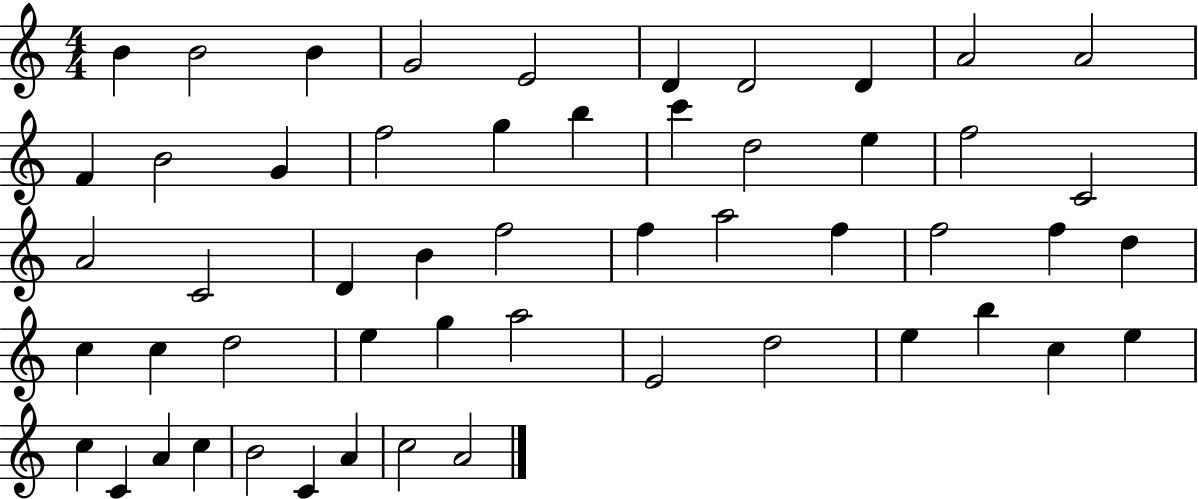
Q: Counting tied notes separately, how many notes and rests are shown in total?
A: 53